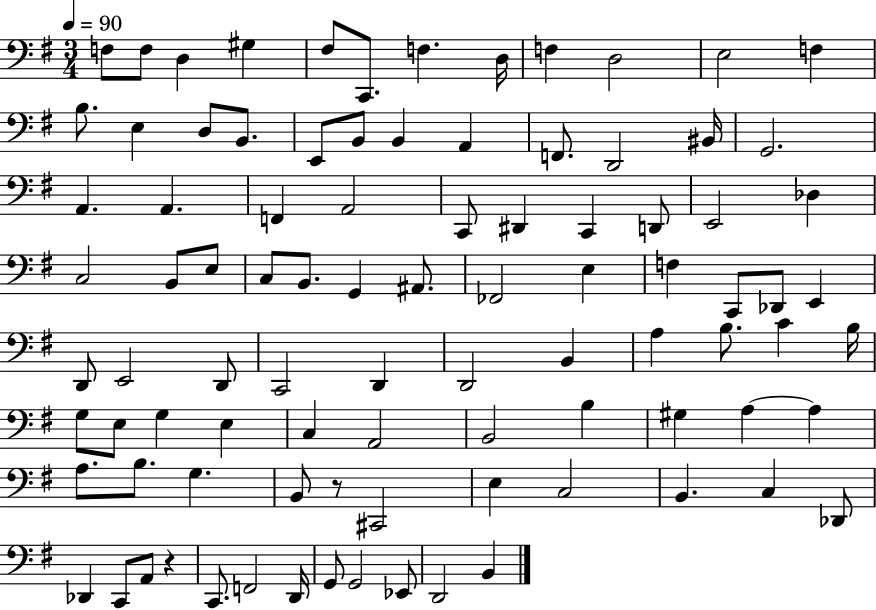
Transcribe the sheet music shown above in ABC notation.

X:1
T:
M:3/4
L:1/8
Q:1/4=90
K:G clef=bass
=F, =F, D,2 ^G,2 | F, C,,3/2 =F,3 D,/2 | =F,2 D,4 | E,4 =F,2 |
B,3/2 E,2 D, B,,3/2 | E,, B,, B,,2 A,,2 | =F,,3/2 D,,4 ^B,,/2 | G,,6 |
A,,3 A,,3 | =F,,2 A,,4 | C,, ^D,,2 C,,2 =D,, | E,,4 _D,2 |
C,4 B,, E, | C, B,,3/2 G,,2 ^A,,3/2 | _F,,4 E,2 | =F,2 C,, _D,, E,,2 |
D,, E,,4 D,, | C,,4 D,,2 | D,,4 B,,2 | A,2 B,3/2 C2 B,/2 |
G, E, G,2 E,2 | C,2 A,,4 | B,,4 B,2 | ^G,2 A,2- A,2 |
A,3/2 B,3/2 G,3 | B,, z ^C,,4 | E,2 C,4 | B,,3 C,2 _D,, |
_D,,2 C,, A,, z2 | C,,3/2 =F,,4 D,,/2 | G,, G,,4 _E,, | D,,4 B,,2 |]